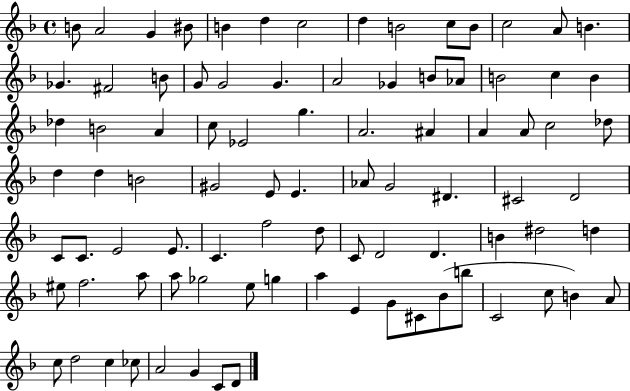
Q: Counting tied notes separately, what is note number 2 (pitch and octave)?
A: A4